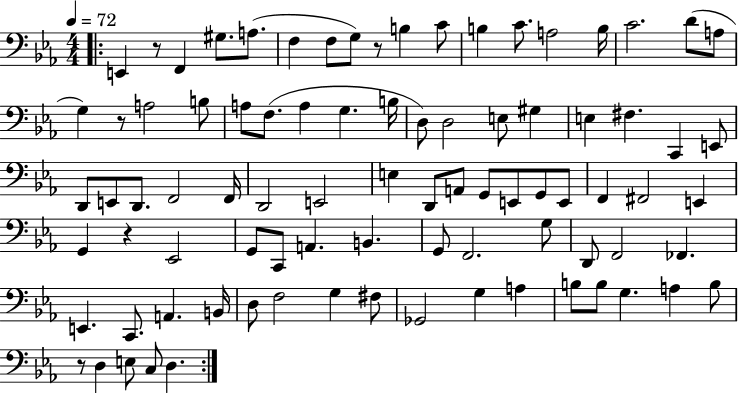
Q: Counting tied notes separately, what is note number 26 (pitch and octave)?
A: D3